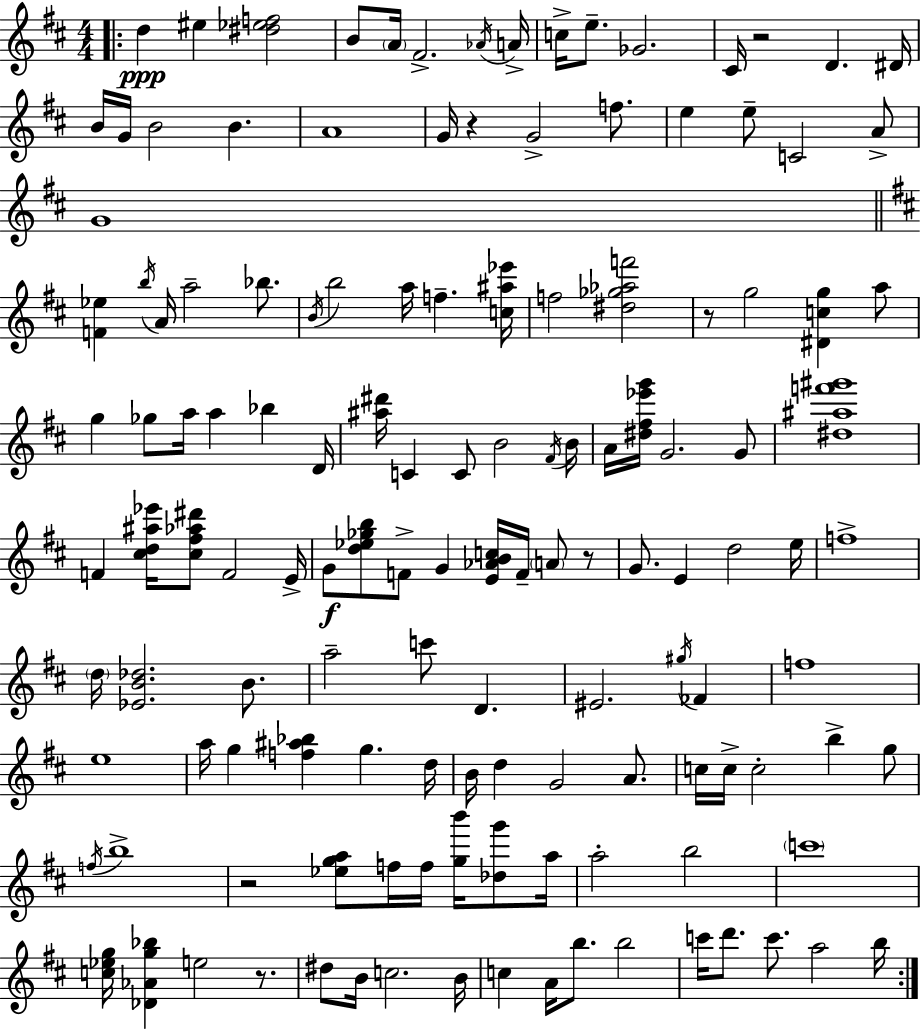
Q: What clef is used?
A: treble